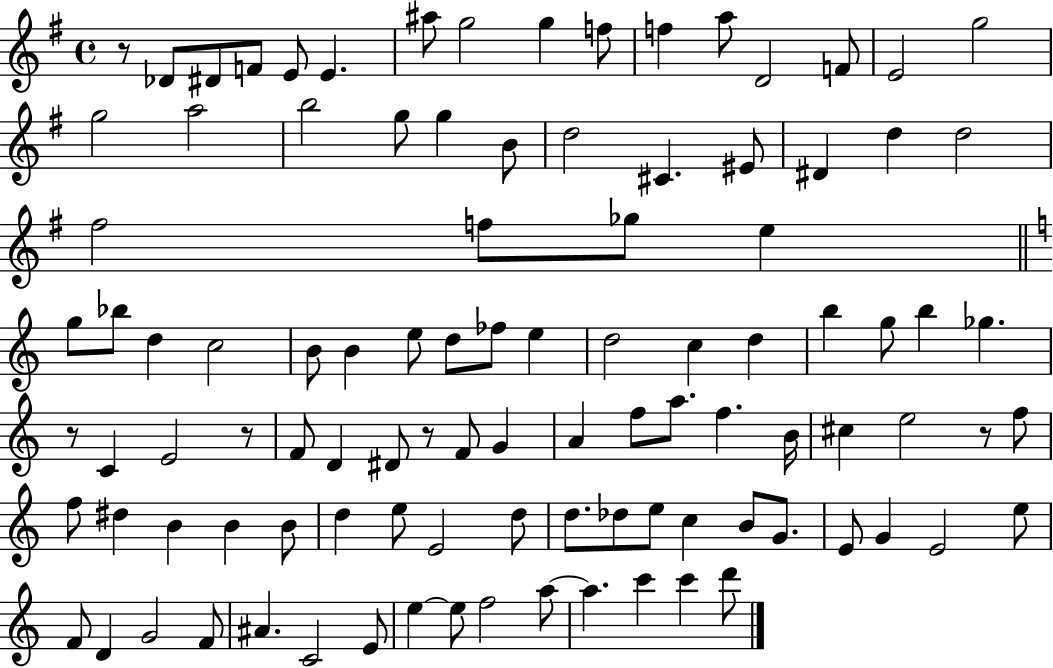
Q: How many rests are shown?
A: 5